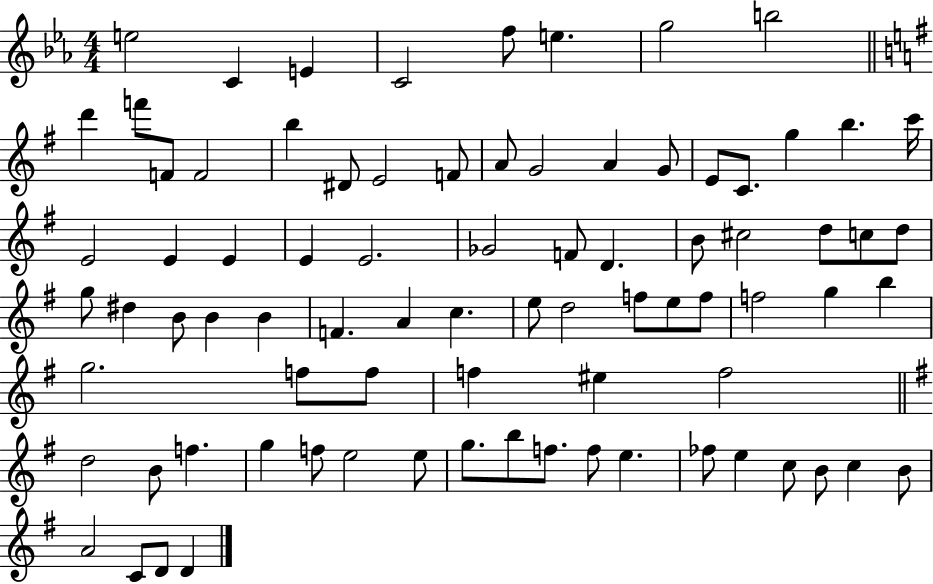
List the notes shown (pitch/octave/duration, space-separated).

E5/h C4/q E4/q C4/h F5/e E5/q. G5/h B5/h D6/q F6/e F4/e F4/h B5/q D#4/e E4/h F4/e A4/e G4/h A4/q G4/e E4/e C4/e. G5/q B5/q. C6/s E4/h E4/q E4/q E4/q E4/h. Gb4/h F4/e D4/q. B4/e C#5/h D5/e C5/e D5/e G5/e D#5/q B4/e B4/q B4/q F4/q. A4/q C5/q. E5/e D5/h F5/e E5/e F5/e F5/h G5/q B5/q G5/h. F5/e F5/e F5/q E#5/q F5/h D5/h B4/e F5/q. G5/q F5/e E5/h E5/e G5/e. B5/e F5/e. F5/e E5/q. Fb5/e E5/q C5/e B4/e C5/q B4/e A4/h C4/e D4/e D4/q